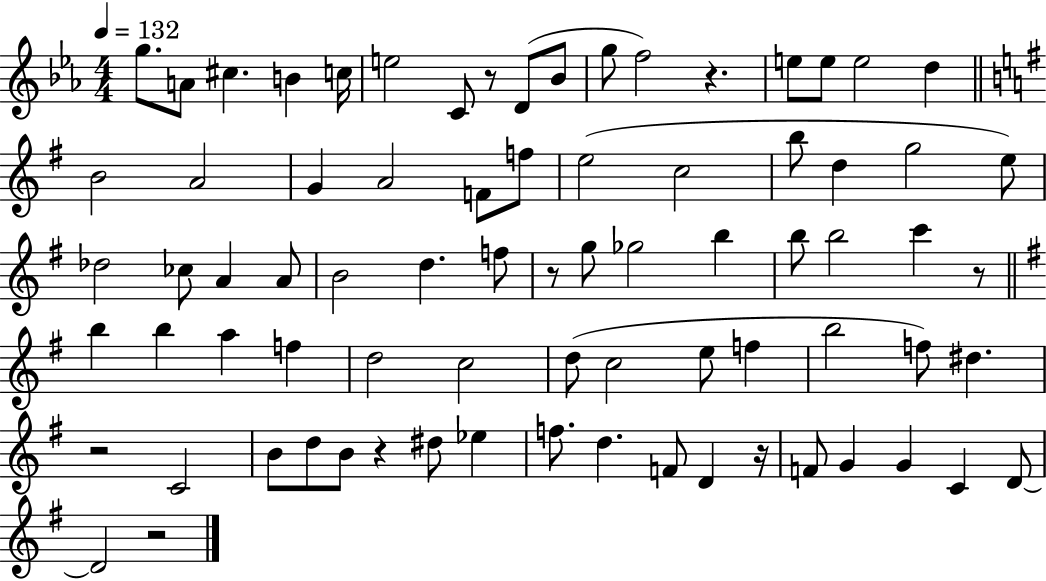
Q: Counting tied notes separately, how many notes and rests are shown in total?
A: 77